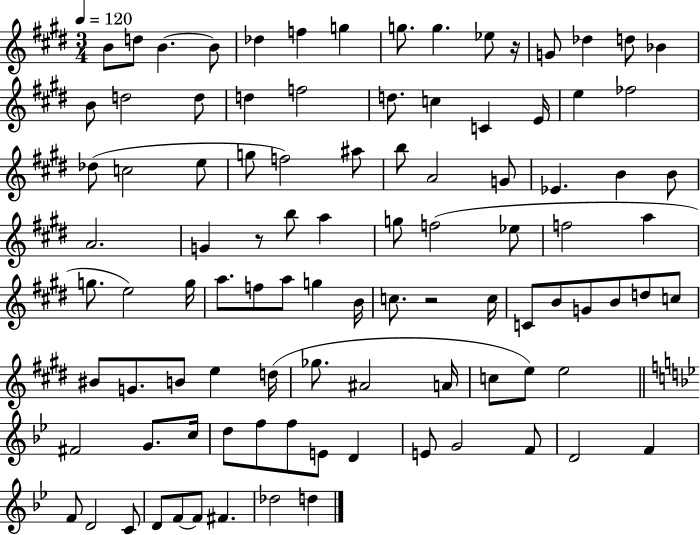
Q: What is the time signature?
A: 3/4